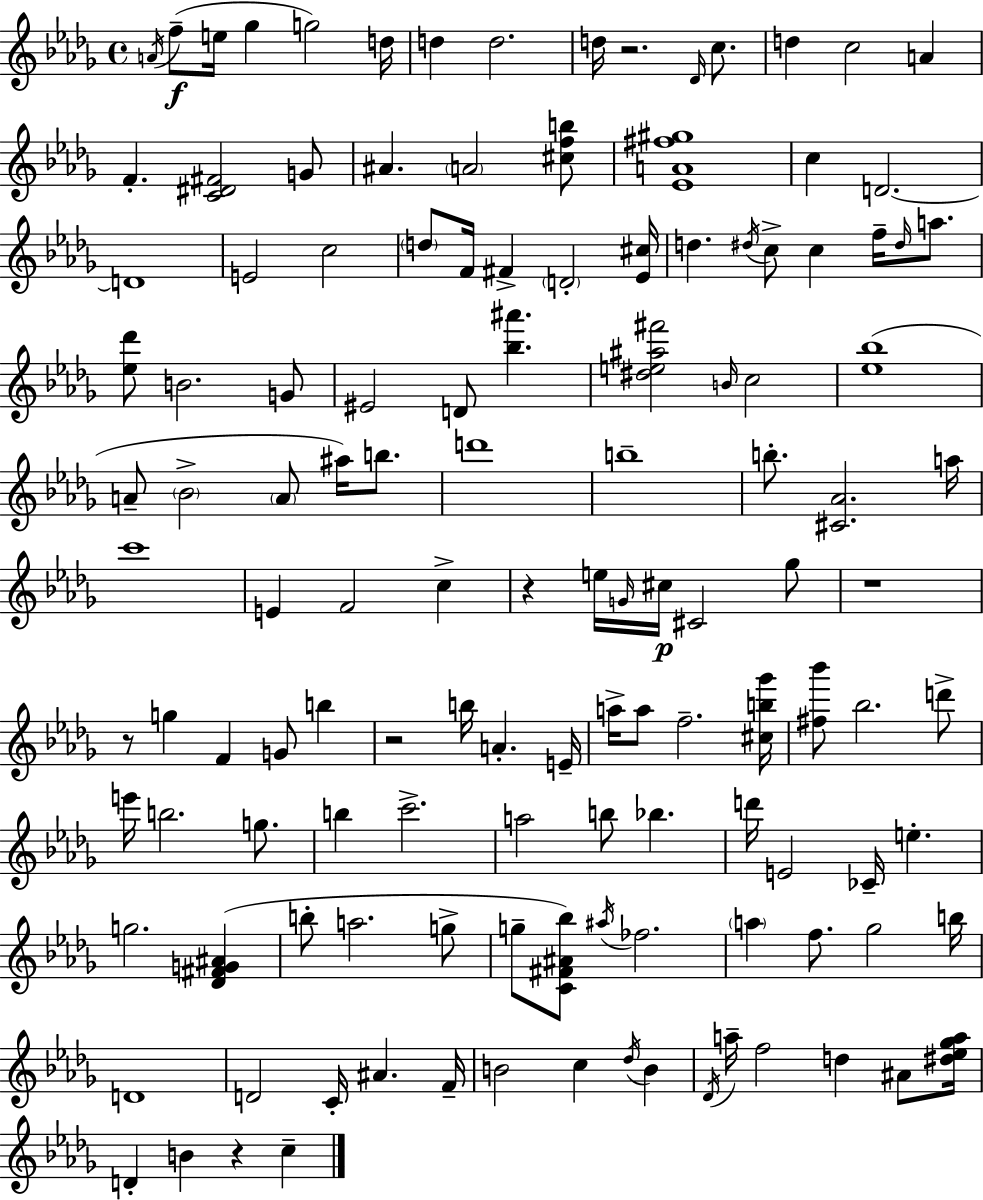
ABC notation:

X:1
T:
M:C
L:1/8
K:Bbm
{/=A/2} (!f!!tenuto!f =e/2 g2 =g4) =d/2 | =d2 =d6 | =d/2 z6 {_D/2} c3/2 | =d2 c4 =A2 |
.F3 [C^D^F]4 =G | ^A3 =A4 [^cf=b] | [E=A^f^g]8 | c2 =D6- |
=D8 | =E4 c4 | =d F/2 !accent!^F2 .=D4 [E^c]/2 | =d3 {/^d/2} !accent!c c2 !tenuto!f/2 {^d/2} =a3/2 |
[ed'] =B6 =G | ^E4 =D [b^a']3 | [^d=e^a^f']4 {=B/2} c4 | ([eb]8 |
!tenuto!=A !accent!B4 =A ^a/2) =b3/2 | =d'8 | !tenuto!=b8 | .=b3/2 [^CA]6 =a/2 |
c'8 | =E2 F4 !accent!c2 | z2 =e/2 {=G/2} !p!^c/2 ^C4 _g | z8 |
z =g2 F2 =G =b2 | z4 =b/2 .=A3 !tenuto!=E/2 | !accent!=a/2 =a !tenuto!f6 [^c=bg']/2 | [^fb'] b6 !accent!=d' |
=e'/2 =b6 =g3/2 | =b2 !accent!c'6 | =a4 =b _b3 | =d'/2 =E4 !tenuto!_C/2 .=e3 |
=g6 ([D^F=G^A]2 | .=b =a6 !accent!=g | !tenuto!=g [C^F^Ab]) {/^a/2} _f6 | =a2 f3/2 g4 =b/2 |
=D8 | =D4 .C/2 ^A3 !tenuto!F/2 | =B4 c2 {/d/2} =B2 | {/D/2} !tenuto!=a/2 f4 =d2 ^A [^deg=a]/2 |
.=D2 =B2 z2 !tenuto!c2 |]